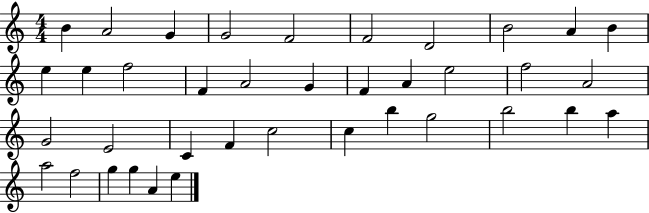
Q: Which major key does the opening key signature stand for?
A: C major